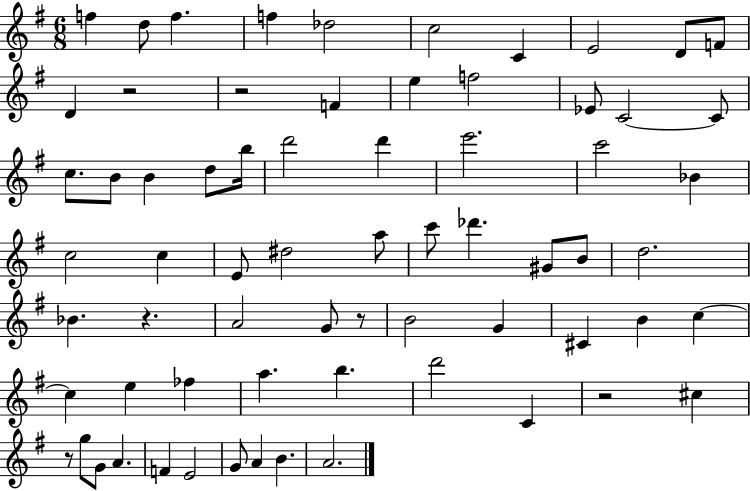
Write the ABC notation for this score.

X:1
T:
M:6/8
L:1/8
K:G
=f2 d =f3 | =f2 _d4 | c4 C2 | E4 D =F |
D2 z4 | z4 =F2 | e2 =f4 | _E C4- C |
c3/2 B B2 d b/2 | d'4 d'2 | e'6 | c'4 _B2 |
c4 c2 | E ^d4 a | c' _d'3 ^G B | d6 |
_B3 z3 | A4 G z | B4 G2 | ^C2 B2 =c2- |
c2 e2 _f2 | a3 b3 | d'4 C2 | z4 ^c2 |
z g G A3 | =F2 E4 | G A2 B3 | A6 |]